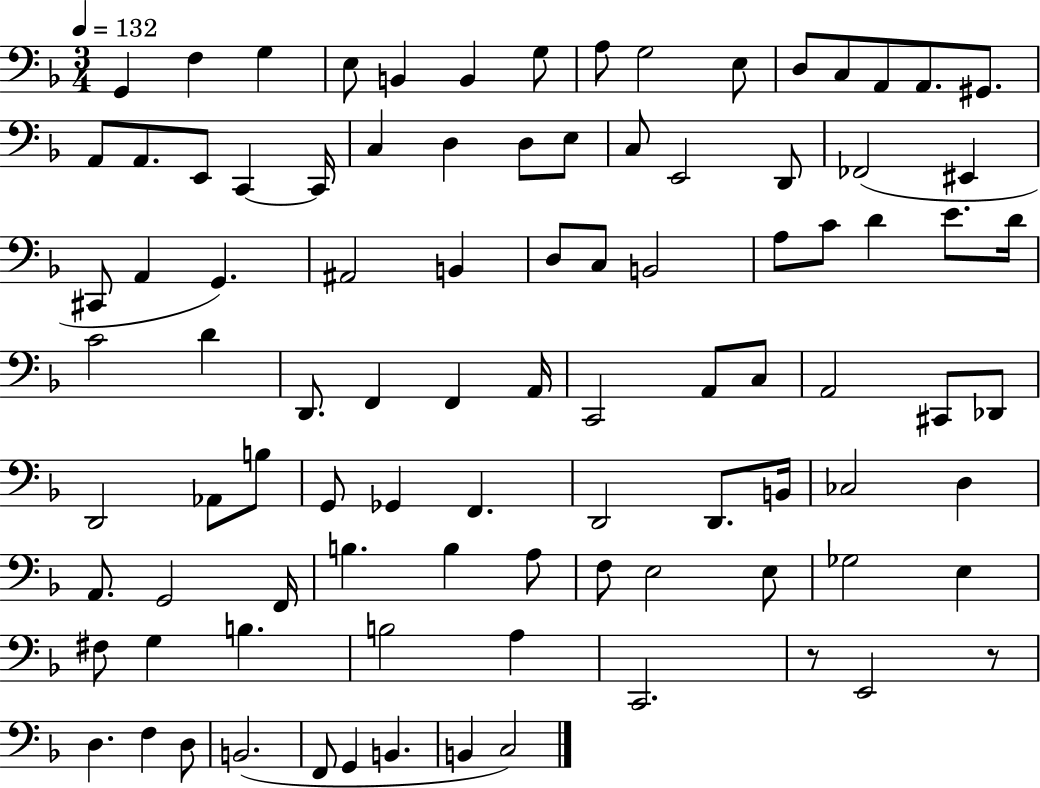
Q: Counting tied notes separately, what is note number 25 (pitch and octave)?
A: C3